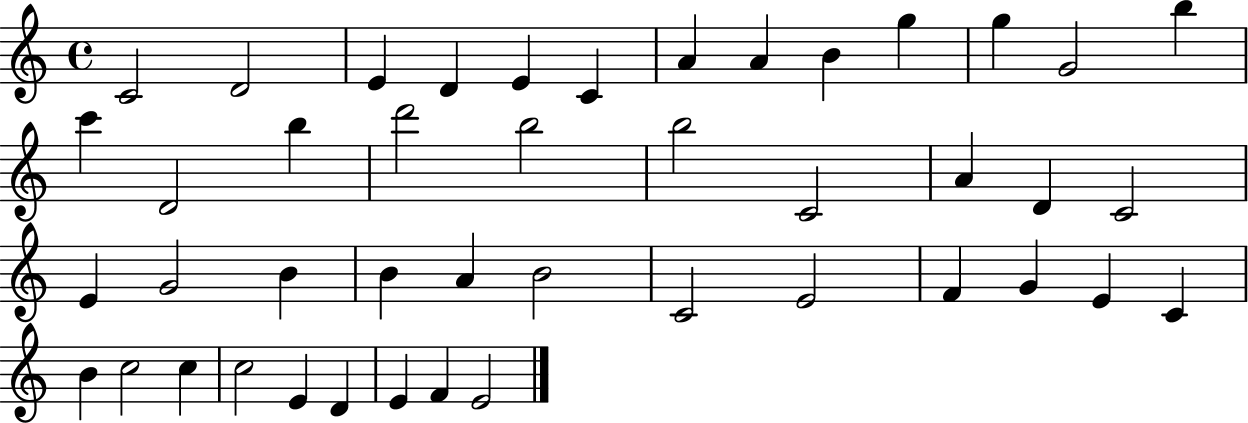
C4/h D4/h E4/q D4/q E4/q C4/q A4/q A4/q B4/q G5/q G5/q G4/h B5/q C6/q D4/h B5/q D6/h B5/h B5/h C4/h A4/q D4/q C4/h E4/q G4/h B4/q B4/q A4/q B4/h C4/h E4/h F4/q G4/q E4/q C4/q B4/q C5/h C5/q C5/h E4/q D4/q E4/q F4/q E4/h